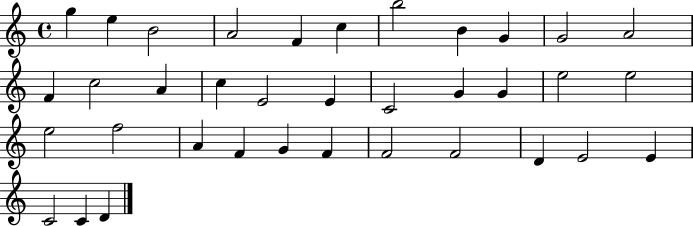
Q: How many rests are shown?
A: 0